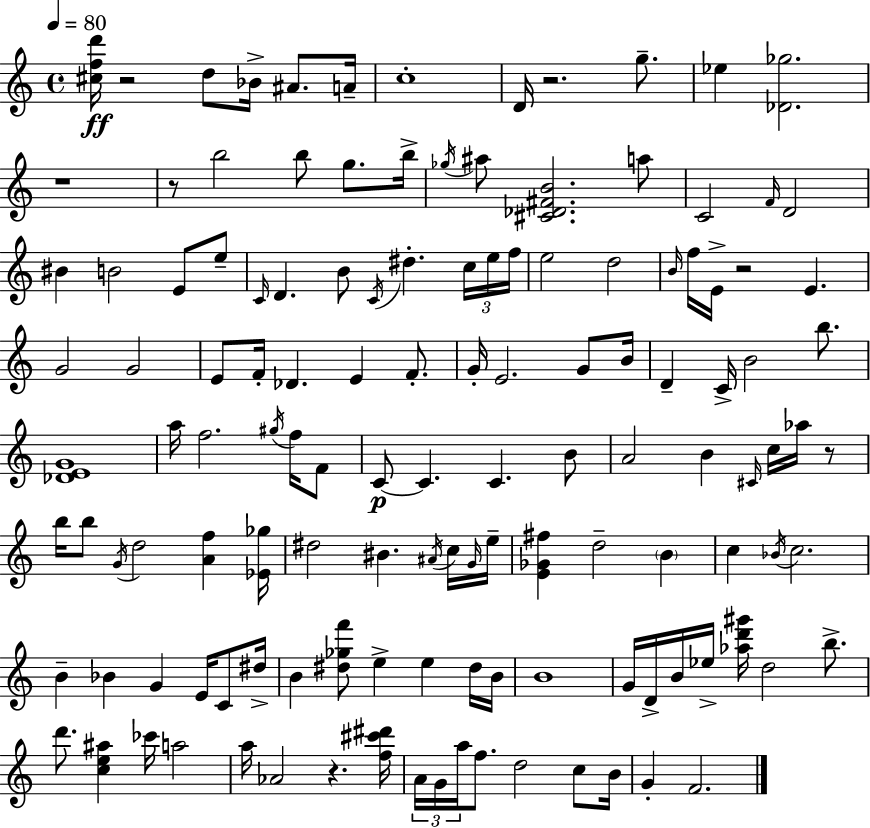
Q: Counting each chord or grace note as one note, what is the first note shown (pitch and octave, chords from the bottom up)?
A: [C#5,F5,D6]